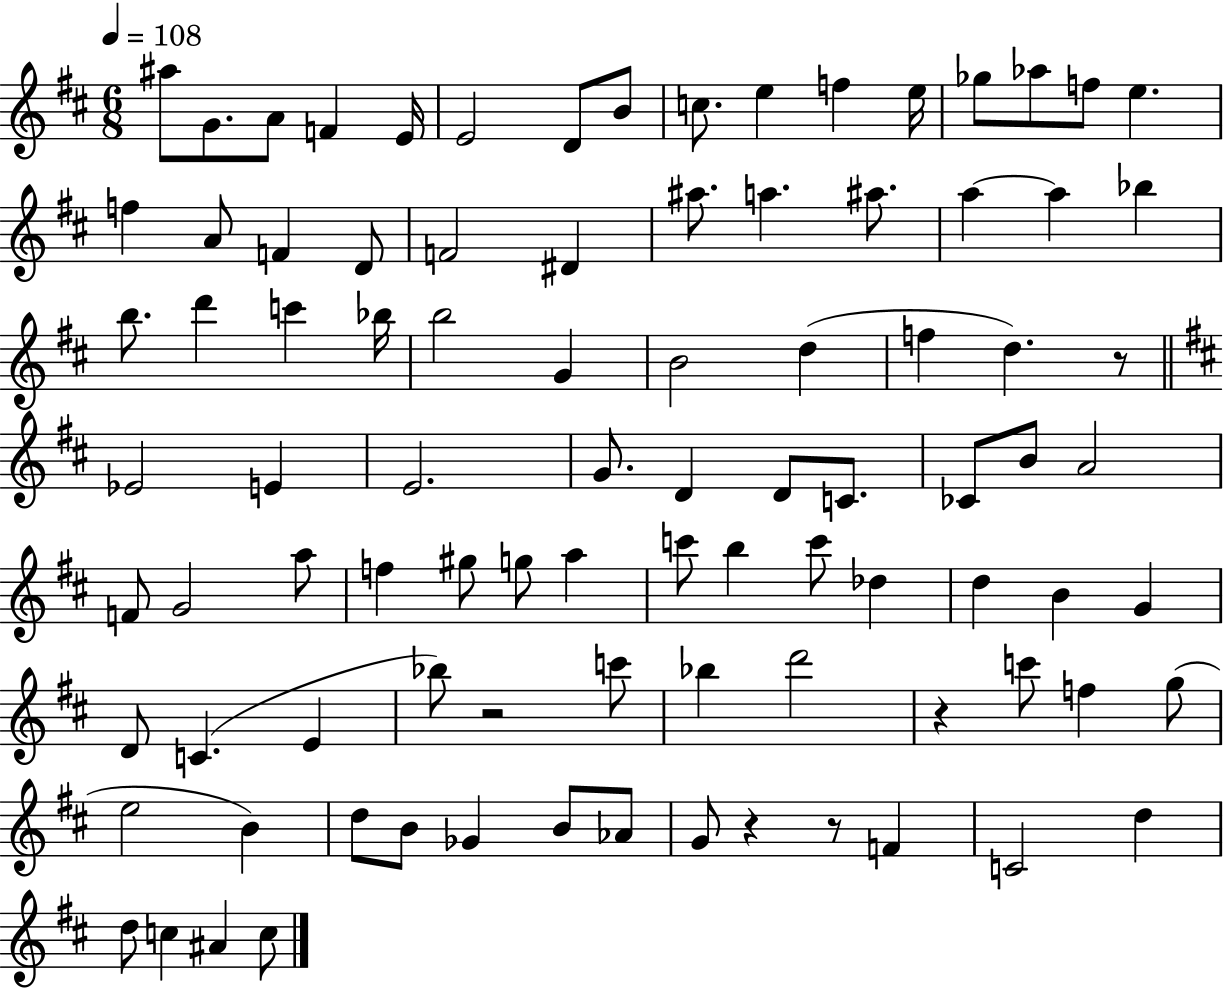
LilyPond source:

{
  \clef treble
  \numericTimeSignature
  \time 6/8
  \key d \major
  \tempo 4 = 108
  ais''8 g'8. a'8 f'4 e'16 | e'2 d'8 b'8 | c''8. e''4 f''4 e''16 | ges''8 aes''8 f''8 e''4. | \break f''4 a'8 f'4 d'8 | f'2 dis'4 | ais''8. a''4. ais''8. | a''4~ a''4 bes''4 | \break b''8. d'''4 c'''4 bes''16 | b''2 g'4 | b'2 d''4( | f''4 d''4.) r8 | \break \bar "||" \break \key b \minor ees'2 e'4 | e'2. | g'8. d'4 d'8 c'8. | ces'8 b'8 a'2 | \break f'8 g'2 a''8 | f''4 gis''8 g''8 a''4 | c'''8 b''4 c'''8 des''4 | d''4 b'4 g'4 | \break d'8 c'4.( e'4 | bes''8) r2 c'''8 | bes''4 d'''2 | r4 c'''8 f''4 g''8( | \break e''2 b'4) | d''8 b'8 ges'4 b'8 aes'8 | g'8 r4 r8 f'4 | c'2 d''4 | \break d''8 c''4 ais'4 c''8 | \bar "|."
}